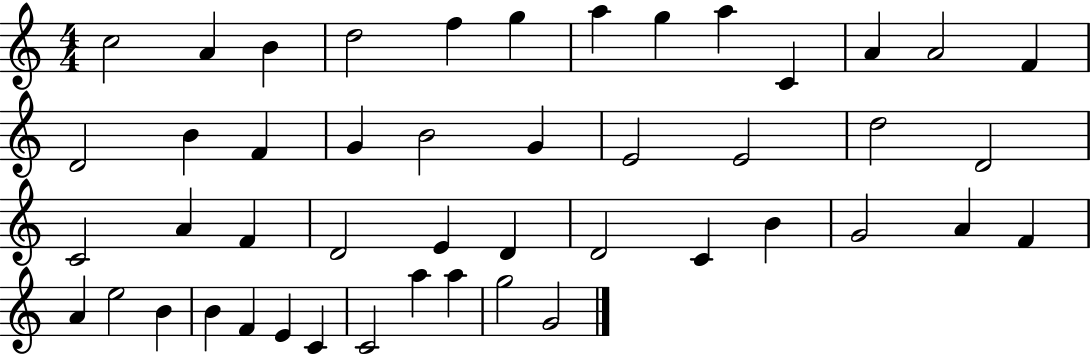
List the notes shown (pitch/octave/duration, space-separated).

C5/h A4/q B4/q D5/h F5/q G5/q A5/q G5/q A5/q C4/q A4/q A4/h F4/q D4/h B4/q F4/q G4/q B4/h G4/q E4/h E4/h D5/h D4/h C4/h A4/q F4/q D4/h E4/q D4/q D4/h C4/q B4/q G4/h A4/q F4/q A4/q E5/h B4/q B4/q F4/q E4/q C4/q C4/h A5/q A5/q G5/h G4/h